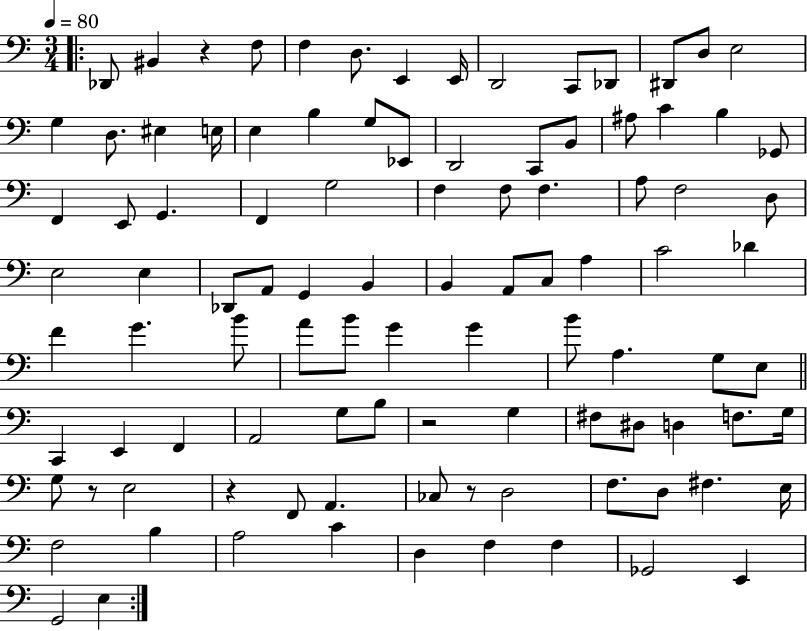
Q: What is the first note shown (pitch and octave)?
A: Db2